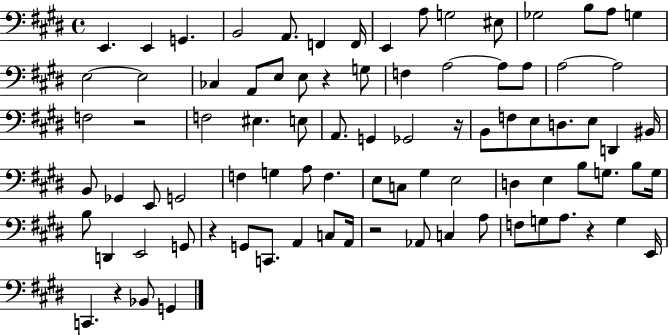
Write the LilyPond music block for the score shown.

{
  \clef bass
  \time 4/4
  \defaultTimeSignature
  \key e \major
  e,4. e,4 g,4. | b,2 a,8. f,4 f,16 | e,4 a8 g2 eis8 | ges2 b8 a8 g4 | \break e2~ e2 | ces4 a,8 e8 e8 r4 g8 | f4 a2~ a8 a8 | a2~ a2 | \break f2 r2 | f2 eis4. e8 | a,8. g,4 ges,2 r16 | b,8 f8 e8 d8. e8 d,4 bis,16 | \break b,8 ges,4 e,8 g,2 | f4 g4 a8 f4. | e8 c8 gis4 e2 | d4 e4 b8 g8. b8 g16 | \break b8 d,4 e,2 g,8 | r4 g,8 c,8. a,4 c8 a,16 | r2 aes,8 c4 a8 | f8 g8 a8. r4 g4 e,16 | \break c,4. r4 bes,8 g,4 | \bar "|."
}